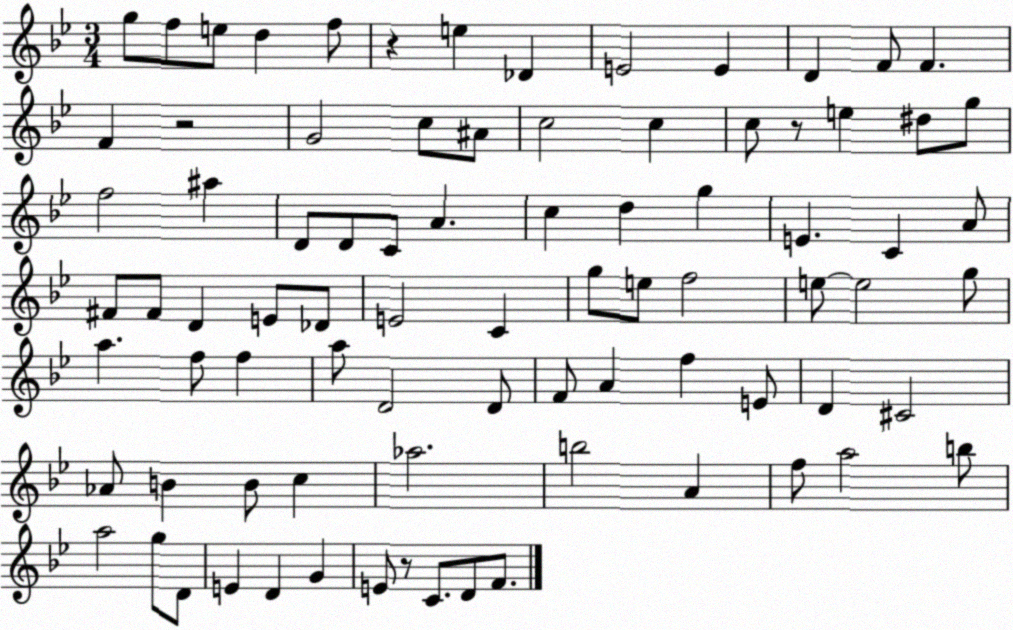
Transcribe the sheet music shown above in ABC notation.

X:1
T:
M:3/4
L:1/8
K:Bb
g f =e d2 f | z2 =e2 _D2 | =E4 =E2 | D2 F F3 |
F2 z4 | G4 c ^A | c4 c2 | c z =e2 ^d g |
f4 ^a2 | D D C A3 | c2 d2 g2 | =E3 C2 A |
^F ^F D2 =E _D | =E4 C2 | g =e f4 | =e- =e4 g |
a3 f f2 | a D4 D | F A2 f2 =E | D2 ^C4 |
_A =B2 =B c2 | _a6 | =b4 A2 | f a4 =b |
a4 g D | =E2 D2 G2 | =E z C3/2 D F3/2 |]